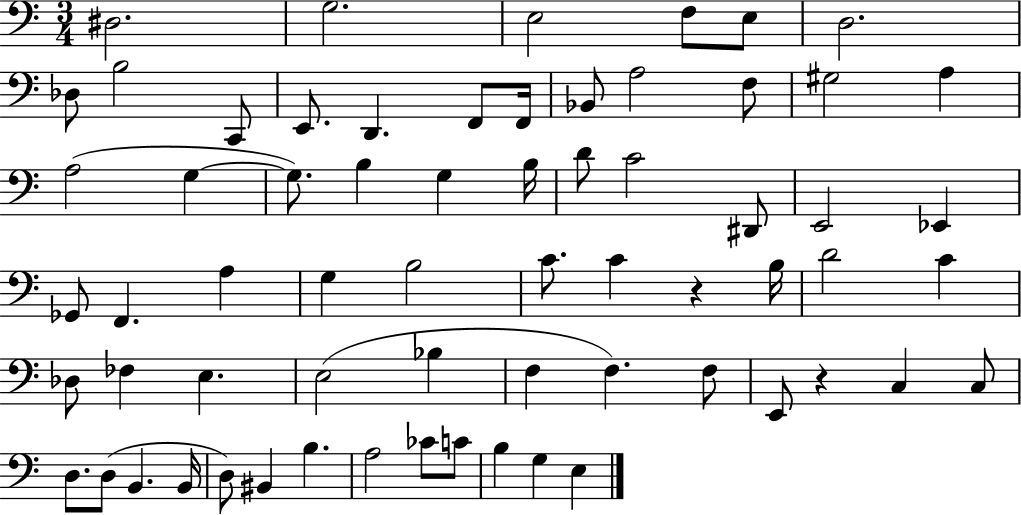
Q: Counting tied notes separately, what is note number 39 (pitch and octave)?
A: C4